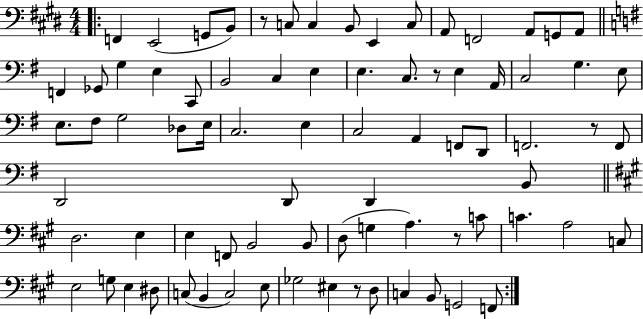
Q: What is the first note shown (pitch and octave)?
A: F2